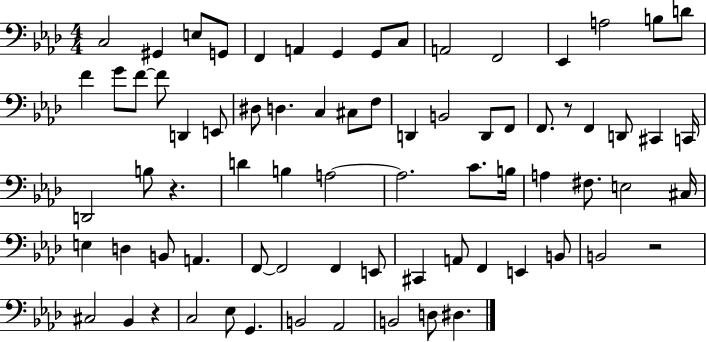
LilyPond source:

{
  \clef bass
  \numericTimeSignature
  \time 4/4
  \key aes \major
  c2 gis,4 e8 g,8 | f,4 a,4 g,4 g,8 c8 | a,2 f,2 | ees,4 a2 b8 d'8 | \break f'4 g'8 f'8~ f'8 d,4 e,8 | dis8 d4. c4 cis8 f8 | d,4 b,2 d,8 f,8 | f,8. r8 f,4 d,8 cis,4 c,16 | \break d,2 b8 r4. | d'4 b4 a2~ | a2. c'8. b16 | a4 fis8. e2 cis16 | \break e4 d4 b,8 a,4. | f,8~ f,2 f,4 e,8 | cis,4 a,8 f,4 e,4 b,8 | b,2 r2 | \break cis2 bes,4 r4 | c2 ees8 g,4. | b,2 aes,2 | b,2 d8 dis4. | \break \bar "|."
}